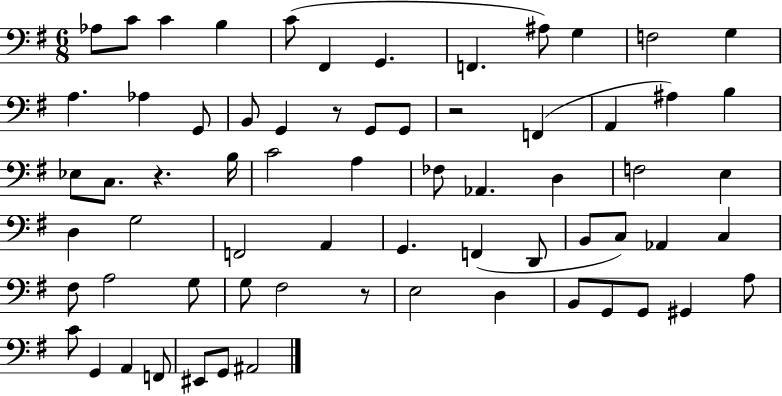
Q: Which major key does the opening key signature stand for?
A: G major